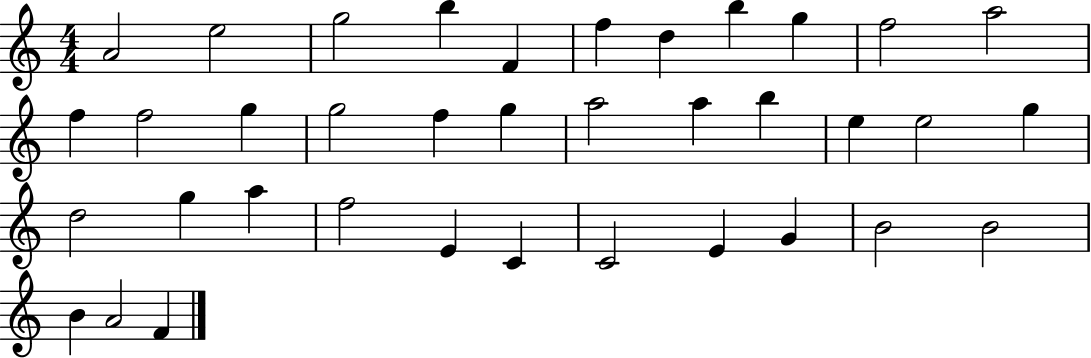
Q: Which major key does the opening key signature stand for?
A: C major